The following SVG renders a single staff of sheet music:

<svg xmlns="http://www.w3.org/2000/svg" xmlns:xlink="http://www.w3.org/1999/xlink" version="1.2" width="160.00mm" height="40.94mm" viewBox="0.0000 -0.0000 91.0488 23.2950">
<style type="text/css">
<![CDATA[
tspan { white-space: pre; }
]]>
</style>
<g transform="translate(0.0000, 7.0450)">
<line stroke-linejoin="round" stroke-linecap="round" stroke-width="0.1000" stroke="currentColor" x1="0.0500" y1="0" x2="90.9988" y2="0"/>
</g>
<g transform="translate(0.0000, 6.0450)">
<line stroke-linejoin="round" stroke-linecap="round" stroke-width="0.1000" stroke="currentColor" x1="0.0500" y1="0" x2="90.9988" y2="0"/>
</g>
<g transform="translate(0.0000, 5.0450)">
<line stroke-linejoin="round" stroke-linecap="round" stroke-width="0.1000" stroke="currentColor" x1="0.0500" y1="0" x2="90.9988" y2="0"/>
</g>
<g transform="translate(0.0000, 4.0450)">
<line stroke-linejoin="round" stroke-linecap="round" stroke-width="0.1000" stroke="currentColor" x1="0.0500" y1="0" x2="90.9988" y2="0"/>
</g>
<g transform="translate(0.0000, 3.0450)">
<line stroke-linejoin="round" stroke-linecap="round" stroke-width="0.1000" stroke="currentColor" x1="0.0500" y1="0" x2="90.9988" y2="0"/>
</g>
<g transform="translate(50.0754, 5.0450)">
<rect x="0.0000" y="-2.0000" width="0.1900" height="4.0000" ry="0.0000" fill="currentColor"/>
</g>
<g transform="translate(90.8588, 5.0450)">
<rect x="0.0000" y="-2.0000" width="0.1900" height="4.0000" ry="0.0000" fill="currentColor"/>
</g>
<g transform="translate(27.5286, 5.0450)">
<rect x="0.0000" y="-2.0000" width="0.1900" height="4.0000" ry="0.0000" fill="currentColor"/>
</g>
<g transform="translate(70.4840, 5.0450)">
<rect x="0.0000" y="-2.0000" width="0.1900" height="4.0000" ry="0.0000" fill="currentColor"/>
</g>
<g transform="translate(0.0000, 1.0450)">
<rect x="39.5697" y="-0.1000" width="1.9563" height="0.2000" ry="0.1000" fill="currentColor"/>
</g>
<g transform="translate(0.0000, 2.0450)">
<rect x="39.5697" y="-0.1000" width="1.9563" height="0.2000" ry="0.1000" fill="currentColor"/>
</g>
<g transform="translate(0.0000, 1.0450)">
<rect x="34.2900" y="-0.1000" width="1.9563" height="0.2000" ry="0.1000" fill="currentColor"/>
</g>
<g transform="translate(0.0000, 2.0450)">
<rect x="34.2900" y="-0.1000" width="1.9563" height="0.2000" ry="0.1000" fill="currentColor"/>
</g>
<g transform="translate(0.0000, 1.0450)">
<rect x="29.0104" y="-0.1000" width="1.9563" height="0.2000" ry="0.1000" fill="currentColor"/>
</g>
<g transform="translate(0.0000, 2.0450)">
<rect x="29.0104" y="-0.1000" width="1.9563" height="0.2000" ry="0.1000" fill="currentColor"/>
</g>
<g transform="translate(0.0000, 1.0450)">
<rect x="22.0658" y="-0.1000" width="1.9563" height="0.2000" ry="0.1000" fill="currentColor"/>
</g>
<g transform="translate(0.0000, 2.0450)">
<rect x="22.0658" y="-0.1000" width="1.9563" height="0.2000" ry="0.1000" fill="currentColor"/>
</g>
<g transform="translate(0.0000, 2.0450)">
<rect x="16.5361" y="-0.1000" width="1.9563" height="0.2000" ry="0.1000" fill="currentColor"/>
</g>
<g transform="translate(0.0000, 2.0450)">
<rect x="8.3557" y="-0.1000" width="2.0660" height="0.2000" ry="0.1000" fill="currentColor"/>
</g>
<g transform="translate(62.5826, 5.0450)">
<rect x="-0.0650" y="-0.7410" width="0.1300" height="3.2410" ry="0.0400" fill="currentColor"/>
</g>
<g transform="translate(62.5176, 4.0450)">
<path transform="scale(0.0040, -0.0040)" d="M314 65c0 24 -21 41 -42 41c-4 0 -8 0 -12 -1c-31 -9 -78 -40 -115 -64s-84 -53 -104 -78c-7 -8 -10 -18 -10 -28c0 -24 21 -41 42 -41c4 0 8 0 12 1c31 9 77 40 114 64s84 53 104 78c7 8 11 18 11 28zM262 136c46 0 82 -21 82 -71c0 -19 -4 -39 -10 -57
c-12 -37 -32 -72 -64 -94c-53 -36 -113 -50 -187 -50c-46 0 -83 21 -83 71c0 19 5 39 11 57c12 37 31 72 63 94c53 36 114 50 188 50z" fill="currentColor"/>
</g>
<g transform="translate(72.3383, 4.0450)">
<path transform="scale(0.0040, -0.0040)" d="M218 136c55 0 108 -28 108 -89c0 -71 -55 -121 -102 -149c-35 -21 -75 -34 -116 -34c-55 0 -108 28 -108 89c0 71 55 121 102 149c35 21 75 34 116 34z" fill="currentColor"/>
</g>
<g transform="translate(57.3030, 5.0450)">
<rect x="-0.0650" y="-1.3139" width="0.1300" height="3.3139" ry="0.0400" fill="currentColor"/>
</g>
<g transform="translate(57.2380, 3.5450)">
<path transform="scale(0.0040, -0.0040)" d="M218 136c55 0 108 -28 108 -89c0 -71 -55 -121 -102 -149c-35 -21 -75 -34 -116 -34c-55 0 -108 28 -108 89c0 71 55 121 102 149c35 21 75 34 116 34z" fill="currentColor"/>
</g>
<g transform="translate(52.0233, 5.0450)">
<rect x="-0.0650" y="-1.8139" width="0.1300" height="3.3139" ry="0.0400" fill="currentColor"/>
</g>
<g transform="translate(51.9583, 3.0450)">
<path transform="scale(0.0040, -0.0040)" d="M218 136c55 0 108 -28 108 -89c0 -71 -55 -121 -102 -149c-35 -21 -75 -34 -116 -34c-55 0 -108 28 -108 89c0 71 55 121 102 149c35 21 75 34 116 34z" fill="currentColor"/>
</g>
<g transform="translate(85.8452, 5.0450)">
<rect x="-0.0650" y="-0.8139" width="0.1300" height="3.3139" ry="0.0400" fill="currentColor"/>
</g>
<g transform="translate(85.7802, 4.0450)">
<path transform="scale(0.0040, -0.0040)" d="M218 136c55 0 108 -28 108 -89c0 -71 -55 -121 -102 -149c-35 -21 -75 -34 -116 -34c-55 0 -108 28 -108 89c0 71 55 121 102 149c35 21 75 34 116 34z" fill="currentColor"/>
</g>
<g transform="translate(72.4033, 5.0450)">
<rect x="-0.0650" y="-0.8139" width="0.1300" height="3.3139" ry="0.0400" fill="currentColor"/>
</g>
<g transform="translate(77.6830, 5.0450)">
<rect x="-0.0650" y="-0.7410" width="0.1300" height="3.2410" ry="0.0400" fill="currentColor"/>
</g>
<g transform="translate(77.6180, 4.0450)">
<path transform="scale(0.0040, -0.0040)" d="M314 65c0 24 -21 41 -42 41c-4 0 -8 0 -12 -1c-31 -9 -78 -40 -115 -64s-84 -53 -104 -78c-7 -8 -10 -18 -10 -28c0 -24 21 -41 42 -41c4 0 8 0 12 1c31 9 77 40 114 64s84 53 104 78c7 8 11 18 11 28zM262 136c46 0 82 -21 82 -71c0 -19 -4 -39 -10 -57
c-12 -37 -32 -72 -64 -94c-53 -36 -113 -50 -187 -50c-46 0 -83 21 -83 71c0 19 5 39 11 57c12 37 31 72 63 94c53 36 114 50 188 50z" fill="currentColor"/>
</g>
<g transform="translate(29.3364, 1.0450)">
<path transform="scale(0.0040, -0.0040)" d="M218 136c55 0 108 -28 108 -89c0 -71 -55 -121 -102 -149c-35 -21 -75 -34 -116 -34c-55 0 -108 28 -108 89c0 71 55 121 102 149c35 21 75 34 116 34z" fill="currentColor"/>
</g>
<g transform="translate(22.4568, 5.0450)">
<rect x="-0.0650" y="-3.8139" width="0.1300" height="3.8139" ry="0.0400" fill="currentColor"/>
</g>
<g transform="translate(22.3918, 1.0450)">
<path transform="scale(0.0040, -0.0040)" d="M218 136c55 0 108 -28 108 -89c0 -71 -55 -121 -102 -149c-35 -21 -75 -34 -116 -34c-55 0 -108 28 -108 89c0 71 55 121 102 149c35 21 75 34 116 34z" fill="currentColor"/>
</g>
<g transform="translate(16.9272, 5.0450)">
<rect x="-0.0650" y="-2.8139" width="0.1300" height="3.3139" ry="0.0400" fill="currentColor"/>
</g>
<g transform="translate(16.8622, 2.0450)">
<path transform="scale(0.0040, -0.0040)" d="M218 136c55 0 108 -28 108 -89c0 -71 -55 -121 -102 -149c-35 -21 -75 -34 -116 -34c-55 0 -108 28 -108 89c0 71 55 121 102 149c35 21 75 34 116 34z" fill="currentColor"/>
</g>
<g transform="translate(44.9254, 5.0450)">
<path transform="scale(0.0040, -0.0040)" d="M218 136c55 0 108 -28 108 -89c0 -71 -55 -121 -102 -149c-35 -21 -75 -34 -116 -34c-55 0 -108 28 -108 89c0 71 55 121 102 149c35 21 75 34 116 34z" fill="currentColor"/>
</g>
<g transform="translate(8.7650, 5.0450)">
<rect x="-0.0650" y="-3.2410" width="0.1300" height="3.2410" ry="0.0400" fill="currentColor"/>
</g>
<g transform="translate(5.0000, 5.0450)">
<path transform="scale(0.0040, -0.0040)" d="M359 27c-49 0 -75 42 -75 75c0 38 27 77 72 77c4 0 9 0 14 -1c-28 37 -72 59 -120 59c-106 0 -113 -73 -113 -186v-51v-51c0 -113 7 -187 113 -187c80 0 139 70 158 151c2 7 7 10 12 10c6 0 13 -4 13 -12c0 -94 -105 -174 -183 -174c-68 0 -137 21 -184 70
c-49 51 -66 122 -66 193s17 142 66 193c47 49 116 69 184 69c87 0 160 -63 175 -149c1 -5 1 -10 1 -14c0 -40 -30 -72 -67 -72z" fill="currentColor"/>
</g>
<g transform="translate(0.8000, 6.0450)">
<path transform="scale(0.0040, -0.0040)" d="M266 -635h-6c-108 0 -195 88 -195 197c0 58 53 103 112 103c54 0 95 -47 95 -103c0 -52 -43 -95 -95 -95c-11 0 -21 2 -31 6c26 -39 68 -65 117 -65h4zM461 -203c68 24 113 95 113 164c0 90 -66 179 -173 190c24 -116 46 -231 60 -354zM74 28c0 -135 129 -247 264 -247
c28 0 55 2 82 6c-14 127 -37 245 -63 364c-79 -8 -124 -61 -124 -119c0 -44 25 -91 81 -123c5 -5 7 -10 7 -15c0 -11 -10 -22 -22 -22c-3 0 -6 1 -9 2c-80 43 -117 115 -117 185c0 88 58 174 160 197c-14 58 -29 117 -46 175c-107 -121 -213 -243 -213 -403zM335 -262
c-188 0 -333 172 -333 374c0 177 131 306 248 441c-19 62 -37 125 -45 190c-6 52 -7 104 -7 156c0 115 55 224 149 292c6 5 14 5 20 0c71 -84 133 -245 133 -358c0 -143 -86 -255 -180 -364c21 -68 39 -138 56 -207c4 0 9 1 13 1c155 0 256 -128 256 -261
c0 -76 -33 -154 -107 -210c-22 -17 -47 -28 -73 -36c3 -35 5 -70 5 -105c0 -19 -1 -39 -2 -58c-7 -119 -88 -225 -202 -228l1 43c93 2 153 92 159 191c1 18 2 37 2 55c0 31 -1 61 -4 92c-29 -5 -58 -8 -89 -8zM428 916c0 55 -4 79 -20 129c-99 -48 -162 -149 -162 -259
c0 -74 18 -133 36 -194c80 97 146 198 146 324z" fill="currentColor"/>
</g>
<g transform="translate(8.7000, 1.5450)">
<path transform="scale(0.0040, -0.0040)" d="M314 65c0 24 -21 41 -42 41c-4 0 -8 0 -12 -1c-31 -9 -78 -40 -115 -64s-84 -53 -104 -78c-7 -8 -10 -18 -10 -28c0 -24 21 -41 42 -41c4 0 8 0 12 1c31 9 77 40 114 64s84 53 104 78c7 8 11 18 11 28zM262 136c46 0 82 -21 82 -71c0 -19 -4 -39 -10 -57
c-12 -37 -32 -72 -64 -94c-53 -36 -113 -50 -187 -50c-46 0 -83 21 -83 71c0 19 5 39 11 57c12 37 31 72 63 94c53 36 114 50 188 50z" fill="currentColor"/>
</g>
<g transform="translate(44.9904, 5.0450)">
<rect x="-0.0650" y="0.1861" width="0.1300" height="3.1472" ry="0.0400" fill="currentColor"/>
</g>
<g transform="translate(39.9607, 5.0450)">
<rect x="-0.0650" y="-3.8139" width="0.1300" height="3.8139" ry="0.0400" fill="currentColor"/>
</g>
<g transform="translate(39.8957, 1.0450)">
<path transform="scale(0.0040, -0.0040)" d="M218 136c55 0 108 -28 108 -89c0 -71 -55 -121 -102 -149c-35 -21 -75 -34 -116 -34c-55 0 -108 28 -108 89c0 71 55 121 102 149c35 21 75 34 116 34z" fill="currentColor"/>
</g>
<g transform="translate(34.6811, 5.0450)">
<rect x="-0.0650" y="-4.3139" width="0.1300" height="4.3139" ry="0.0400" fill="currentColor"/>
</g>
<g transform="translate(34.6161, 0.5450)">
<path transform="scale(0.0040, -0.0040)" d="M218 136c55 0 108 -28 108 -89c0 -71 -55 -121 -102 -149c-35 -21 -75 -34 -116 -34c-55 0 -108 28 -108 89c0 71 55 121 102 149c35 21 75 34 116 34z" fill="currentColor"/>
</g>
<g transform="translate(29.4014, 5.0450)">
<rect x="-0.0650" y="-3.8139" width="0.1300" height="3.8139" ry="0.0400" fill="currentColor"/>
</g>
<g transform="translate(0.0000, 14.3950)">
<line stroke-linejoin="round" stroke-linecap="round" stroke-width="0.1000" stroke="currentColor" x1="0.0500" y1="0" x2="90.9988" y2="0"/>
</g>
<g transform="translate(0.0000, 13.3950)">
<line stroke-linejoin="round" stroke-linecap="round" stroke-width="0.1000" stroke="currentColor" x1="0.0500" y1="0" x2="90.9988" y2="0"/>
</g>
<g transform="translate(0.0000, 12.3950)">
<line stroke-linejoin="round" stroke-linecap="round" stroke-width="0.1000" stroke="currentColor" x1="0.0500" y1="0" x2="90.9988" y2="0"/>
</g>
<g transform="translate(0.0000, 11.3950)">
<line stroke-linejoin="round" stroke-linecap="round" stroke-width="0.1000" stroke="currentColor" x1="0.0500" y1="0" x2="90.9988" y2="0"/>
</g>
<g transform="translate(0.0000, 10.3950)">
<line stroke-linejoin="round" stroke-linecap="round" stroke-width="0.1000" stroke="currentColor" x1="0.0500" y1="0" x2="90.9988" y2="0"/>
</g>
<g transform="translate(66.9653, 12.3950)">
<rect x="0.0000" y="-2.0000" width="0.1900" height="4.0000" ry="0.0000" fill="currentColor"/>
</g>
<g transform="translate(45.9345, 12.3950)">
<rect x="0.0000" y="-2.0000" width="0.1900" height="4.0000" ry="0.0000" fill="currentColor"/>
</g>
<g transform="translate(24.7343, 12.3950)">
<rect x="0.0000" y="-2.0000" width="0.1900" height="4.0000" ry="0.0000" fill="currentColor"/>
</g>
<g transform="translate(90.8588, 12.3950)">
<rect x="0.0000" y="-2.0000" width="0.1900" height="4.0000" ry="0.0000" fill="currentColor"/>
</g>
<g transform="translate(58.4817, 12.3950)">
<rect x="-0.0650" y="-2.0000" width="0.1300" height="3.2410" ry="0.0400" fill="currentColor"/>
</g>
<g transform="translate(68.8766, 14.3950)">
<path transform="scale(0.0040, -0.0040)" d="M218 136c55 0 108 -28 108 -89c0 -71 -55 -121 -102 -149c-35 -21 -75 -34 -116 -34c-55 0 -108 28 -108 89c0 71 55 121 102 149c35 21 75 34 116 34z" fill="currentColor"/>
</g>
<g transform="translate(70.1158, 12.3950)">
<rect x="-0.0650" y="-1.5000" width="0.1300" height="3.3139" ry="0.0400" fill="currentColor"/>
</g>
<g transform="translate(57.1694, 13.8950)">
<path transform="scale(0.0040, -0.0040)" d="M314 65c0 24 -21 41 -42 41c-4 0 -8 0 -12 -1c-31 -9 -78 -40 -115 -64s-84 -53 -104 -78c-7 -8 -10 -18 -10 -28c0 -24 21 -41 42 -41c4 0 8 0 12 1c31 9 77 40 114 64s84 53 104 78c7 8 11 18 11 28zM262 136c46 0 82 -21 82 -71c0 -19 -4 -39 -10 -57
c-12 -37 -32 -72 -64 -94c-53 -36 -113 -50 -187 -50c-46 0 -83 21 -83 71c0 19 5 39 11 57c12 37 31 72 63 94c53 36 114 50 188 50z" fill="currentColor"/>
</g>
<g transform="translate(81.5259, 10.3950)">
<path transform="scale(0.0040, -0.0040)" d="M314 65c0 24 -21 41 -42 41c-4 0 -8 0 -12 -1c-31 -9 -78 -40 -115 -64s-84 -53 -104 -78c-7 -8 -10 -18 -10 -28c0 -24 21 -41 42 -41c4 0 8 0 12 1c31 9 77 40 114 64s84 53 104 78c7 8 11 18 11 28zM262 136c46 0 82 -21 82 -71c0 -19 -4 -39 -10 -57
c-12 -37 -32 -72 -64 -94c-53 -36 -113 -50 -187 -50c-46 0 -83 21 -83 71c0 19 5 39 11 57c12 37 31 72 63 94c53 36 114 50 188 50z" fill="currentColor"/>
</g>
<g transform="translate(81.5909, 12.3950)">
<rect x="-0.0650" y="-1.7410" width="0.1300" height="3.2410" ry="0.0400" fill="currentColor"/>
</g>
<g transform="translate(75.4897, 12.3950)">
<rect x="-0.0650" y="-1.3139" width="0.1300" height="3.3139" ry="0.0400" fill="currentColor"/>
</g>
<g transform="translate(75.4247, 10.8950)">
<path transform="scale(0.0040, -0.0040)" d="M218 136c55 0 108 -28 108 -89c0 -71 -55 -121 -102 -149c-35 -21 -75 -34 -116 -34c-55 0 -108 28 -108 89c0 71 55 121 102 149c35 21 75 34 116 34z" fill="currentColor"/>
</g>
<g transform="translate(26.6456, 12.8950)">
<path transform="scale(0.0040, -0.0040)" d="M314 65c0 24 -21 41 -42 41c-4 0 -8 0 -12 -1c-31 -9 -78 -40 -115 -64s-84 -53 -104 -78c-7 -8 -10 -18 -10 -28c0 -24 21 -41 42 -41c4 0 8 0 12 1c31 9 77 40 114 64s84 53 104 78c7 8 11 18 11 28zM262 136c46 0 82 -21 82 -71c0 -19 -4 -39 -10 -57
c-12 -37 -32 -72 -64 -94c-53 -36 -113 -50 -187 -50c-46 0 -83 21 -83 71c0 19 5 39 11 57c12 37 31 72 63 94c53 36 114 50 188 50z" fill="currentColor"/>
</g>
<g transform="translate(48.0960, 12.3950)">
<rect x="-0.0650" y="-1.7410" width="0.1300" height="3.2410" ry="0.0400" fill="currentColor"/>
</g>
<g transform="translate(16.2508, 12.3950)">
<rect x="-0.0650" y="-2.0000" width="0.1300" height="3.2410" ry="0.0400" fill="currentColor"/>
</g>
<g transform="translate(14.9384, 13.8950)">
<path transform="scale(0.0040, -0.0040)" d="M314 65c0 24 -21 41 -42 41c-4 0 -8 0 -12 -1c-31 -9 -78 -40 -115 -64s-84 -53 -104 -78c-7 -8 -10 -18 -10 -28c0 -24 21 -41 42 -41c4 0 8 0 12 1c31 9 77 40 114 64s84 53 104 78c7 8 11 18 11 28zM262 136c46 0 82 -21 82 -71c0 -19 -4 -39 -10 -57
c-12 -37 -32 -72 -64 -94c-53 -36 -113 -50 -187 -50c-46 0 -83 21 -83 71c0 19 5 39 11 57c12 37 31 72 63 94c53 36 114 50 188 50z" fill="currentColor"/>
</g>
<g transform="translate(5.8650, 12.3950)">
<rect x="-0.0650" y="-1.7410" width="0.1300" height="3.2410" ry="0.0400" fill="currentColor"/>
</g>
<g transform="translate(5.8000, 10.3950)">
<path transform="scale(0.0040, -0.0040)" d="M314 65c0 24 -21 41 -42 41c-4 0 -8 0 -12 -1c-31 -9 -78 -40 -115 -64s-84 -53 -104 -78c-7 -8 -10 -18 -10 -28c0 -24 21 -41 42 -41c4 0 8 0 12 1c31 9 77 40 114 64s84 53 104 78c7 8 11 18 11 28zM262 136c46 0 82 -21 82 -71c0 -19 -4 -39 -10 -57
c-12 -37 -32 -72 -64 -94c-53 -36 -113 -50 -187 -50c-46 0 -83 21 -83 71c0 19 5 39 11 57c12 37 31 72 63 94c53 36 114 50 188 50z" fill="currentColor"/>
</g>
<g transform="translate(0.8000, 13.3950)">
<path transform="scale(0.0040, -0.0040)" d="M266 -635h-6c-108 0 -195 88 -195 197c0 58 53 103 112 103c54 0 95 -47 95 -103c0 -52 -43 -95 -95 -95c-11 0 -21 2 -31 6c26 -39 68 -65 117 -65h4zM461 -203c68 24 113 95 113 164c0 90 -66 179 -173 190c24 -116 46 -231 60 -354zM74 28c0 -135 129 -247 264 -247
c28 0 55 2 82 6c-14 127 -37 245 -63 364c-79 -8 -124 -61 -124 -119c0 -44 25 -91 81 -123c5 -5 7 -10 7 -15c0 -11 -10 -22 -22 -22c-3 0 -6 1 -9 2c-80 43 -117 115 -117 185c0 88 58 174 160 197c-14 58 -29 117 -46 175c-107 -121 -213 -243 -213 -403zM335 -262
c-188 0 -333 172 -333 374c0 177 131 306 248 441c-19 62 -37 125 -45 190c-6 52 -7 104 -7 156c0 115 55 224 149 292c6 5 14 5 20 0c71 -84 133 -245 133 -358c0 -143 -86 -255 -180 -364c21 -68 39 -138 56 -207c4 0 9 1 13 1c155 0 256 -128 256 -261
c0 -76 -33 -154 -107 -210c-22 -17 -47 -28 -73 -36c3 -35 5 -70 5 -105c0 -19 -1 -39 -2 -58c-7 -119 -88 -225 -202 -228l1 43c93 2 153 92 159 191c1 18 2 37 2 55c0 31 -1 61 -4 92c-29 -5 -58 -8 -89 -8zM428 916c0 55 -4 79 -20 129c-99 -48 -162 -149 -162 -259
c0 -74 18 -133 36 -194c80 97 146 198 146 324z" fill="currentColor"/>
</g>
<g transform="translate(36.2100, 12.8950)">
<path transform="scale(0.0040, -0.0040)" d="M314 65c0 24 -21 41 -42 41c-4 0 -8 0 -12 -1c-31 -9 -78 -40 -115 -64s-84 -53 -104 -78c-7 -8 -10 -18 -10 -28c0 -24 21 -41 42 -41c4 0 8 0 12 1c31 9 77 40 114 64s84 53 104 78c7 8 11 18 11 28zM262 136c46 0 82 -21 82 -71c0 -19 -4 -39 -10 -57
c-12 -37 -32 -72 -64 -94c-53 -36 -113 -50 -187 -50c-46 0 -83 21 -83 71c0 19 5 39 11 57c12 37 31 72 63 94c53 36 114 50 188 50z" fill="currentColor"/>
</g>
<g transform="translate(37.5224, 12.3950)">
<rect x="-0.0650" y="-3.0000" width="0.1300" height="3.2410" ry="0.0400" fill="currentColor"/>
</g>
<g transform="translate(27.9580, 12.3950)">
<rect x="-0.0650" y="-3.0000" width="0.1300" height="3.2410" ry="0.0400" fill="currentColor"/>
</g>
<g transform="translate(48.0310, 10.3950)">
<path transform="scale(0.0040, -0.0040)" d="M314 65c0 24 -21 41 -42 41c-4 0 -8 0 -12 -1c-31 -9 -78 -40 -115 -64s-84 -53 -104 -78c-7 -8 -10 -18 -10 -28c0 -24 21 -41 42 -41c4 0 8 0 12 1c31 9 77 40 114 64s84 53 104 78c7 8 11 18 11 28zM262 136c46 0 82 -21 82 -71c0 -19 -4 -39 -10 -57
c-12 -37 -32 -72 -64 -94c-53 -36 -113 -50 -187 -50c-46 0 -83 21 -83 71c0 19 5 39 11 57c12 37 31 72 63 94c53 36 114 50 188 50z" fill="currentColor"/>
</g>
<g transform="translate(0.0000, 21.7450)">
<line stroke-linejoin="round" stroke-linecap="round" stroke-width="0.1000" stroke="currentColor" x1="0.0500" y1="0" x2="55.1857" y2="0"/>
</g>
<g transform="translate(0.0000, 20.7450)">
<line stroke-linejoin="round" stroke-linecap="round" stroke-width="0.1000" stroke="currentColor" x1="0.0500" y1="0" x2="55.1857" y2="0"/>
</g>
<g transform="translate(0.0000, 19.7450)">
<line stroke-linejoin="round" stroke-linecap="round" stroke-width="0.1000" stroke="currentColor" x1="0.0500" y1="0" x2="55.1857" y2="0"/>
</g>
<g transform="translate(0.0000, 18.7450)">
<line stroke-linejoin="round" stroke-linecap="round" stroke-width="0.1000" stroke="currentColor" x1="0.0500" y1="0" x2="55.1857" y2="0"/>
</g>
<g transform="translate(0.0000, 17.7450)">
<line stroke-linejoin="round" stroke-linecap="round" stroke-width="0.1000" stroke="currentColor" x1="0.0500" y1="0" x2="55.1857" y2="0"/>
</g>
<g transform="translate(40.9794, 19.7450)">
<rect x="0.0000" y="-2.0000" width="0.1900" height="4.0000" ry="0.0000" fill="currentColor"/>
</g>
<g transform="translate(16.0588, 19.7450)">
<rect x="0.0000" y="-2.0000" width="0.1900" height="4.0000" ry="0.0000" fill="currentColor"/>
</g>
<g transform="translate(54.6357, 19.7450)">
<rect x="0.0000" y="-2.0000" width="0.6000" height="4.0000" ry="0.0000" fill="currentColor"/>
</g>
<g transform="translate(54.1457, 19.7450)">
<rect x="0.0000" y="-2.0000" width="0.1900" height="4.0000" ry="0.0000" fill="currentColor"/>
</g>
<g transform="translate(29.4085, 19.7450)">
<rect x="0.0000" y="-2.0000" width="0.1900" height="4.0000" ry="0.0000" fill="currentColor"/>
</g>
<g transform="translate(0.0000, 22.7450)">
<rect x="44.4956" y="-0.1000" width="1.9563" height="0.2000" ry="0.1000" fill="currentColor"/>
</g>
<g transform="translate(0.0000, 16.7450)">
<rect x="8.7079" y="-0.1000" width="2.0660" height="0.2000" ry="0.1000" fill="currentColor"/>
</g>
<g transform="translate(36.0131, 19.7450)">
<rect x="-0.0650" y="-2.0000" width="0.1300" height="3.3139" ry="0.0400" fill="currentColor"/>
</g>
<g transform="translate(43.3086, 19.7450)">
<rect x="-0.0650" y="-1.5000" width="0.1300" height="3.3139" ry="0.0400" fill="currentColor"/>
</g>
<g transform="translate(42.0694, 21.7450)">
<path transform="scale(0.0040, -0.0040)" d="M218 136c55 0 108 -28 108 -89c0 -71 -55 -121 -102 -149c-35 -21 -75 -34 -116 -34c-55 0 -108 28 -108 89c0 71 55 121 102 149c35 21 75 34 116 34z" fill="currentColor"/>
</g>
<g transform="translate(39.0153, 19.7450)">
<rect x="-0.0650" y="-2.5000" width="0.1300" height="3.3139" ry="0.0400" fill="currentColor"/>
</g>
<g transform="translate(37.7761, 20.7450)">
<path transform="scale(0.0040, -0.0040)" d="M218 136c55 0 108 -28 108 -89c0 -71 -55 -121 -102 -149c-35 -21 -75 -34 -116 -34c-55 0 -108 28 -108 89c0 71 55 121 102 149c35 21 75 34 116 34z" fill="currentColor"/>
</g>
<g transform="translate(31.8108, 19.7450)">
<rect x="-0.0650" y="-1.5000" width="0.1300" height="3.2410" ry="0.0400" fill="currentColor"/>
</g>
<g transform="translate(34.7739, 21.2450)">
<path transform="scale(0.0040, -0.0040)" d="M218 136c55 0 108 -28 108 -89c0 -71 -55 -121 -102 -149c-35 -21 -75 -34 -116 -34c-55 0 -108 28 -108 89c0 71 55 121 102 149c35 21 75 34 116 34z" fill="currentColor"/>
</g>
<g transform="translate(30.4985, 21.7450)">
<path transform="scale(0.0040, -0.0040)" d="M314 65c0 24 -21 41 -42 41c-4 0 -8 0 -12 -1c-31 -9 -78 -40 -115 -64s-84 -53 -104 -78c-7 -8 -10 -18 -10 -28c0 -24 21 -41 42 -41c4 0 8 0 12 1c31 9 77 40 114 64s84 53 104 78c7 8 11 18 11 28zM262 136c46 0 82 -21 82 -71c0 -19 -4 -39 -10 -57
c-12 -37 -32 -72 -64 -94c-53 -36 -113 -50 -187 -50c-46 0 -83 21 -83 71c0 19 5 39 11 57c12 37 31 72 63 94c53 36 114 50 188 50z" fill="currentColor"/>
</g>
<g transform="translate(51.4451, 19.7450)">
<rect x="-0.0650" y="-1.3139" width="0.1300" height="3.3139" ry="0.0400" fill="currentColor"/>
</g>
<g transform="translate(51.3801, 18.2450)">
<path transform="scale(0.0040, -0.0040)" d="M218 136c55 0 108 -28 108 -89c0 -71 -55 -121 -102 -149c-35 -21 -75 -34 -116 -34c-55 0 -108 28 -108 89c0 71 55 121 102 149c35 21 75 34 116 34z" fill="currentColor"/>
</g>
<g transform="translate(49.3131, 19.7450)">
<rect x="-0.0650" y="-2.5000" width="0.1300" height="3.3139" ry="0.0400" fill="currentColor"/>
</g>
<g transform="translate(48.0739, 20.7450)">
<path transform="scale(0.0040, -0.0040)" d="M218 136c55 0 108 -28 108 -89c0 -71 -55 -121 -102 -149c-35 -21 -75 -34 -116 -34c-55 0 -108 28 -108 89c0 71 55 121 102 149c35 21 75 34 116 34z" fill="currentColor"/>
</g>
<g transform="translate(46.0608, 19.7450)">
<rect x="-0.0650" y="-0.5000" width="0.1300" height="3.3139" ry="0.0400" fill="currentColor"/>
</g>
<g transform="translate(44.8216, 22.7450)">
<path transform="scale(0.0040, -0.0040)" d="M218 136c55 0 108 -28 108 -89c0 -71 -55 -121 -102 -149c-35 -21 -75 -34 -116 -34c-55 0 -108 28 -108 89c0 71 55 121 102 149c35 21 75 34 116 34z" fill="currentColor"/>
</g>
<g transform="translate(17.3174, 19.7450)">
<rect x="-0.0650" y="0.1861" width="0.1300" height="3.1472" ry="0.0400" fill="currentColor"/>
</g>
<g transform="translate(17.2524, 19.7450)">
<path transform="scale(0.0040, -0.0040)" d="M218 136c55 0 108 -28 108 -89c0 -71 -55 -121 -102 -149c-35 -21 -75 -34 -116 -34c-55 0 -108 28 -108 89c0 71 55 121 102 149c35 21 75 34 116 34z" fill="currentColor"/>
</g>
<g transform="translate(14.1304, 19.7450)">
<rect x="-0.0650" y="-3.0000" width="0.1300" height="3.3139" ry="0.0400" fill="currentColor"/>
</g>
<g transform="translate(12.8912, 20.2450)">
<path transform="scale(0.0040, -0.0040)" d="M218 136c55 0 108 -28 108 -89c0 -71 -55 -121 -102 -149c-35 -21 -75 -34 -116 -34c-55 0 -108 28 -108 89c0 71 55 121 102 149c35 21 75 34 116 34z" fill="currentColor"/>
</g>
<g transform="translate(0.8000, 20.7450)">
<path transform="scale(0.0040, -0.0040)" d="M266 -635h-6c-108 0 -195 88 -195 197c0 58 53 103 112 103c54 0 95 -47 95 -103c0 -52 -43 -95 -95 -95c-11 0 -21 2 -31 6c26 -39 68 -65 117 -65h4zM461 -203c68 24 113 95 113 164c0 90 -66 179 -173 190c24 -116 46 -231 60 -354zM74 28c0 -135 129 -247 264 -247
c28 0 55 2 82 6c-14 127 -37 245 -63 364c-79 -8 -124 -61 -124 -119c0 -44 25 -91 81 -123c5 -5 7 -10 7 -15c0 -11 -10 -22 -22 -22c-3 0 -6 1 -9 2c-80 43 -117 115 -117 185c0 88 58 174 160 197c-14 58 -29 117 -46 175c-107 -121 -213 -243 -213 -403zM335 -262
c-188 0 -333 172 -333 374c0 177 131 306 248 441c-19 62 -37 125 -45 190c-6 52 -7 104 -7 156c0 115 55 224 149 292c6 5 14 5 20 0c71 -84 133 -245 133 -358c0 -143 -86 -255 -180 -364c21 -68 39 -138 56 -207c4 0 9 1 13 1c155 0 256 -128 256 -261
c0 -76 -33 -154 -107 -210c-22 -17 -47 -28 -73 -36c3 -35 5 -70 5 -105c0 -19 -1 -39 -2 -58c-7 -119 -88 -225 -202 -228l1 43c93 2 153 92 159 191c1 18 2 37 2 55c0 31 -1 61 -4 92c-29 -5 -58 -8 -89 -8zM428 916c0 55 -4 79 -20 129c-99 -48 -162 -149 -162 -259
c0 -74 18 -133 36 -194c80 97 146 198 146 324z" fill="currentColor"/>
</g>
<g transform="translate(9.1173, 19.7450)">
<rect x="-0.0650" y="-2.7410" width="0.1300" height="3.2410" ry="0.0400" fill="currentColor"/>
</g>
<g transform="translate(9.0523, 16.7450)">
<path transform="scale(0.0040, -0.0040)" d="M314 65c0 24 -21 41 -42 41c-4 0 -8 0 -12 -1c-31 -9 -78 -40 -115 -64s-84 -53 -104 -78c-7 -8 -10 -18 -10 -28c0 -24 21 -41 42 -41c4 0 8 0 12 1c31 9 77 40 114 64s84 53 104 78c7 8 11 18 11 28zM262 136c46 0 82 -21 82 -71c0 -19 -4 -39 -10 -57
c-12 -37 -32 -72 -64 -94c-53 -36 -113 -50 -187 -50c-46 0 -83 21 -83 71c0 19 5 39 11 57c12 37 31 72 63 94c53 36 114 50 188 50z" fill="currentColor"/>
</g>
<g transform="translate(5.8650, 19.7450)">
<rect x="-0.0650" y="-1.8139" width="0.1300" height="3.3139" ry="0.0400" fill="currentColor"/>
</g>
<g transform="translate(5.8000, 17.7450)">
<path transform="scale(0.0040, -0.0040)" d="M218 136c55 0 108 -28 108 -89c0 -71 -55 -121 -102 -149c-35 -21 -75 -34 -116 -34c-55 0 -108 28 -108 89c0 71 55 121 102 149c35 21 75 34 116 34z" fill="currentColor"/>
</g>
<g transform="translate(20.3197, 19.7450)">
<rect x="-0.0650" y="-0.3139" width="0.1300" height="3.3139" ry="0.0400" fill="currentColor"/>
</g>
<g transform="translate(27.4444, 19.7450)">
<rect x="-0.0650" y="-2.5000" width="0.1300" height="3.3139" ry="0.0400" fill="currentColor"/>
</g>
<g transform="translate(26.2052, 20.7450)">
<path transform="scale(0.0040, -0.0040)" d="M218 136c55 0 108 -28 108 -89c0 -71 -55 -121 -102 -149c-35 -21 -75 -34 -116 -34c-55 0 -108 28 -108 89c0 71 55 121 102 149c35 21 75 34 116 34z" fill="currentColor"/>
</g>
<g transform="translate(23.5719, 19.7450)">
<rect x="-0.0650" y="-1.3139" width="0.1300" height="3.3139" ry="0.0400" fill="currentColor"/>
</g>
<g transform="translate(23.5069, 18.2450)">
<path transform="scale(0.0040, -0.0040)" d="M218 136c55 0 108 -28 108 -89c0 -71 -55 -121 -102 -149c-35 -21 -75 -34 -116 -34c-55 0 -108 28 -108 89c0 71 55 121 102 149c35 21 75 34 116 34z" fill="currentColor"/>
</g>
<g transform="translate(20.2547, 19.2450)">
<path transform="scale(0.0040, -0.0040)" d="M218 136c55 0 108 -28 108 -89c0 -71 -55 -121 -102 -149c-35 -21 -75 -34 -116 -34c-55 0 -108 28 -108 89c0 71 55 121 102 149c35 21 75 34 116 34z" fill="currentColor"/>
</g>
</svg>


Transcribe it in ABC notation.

X:1
T:
M:C
L:1/8
K:C
b4 a2 c'2 | c'2 d'2 c'2 B2 | f2 e2 d4 | d2 d4 d2 |
f4 F4 | A4 A4 | f4 F4 | E2 e2 f4 |
f2 a4 A2 | B2 c2 e2 G2 | E4 F2 G2 | E2 C2 G2 e2 |]